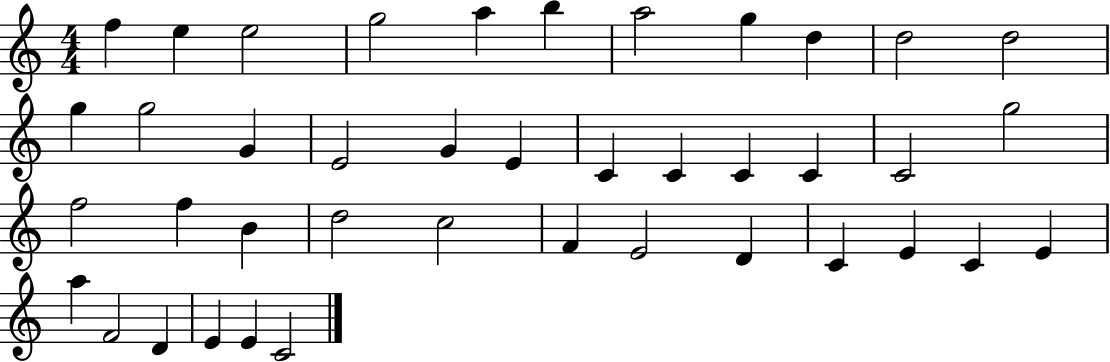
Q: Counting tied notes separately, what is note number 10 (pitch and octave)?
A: D5